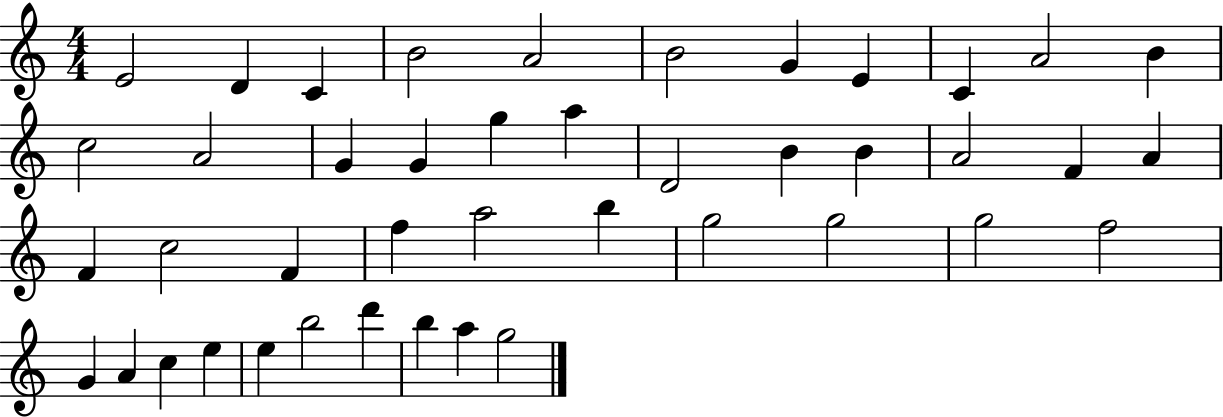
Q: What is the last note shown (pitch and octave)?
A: G5